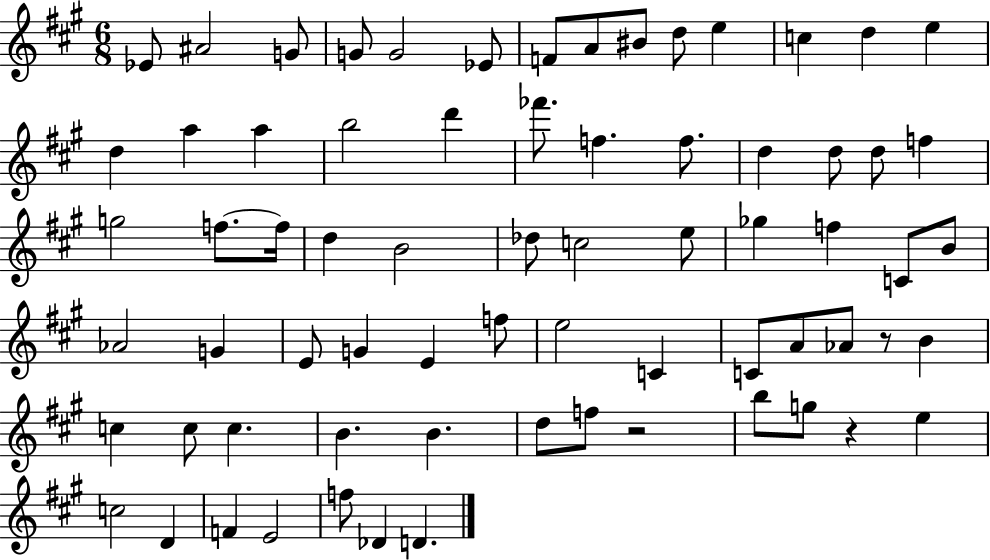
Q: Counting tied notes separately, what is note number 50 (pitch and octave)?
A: B4